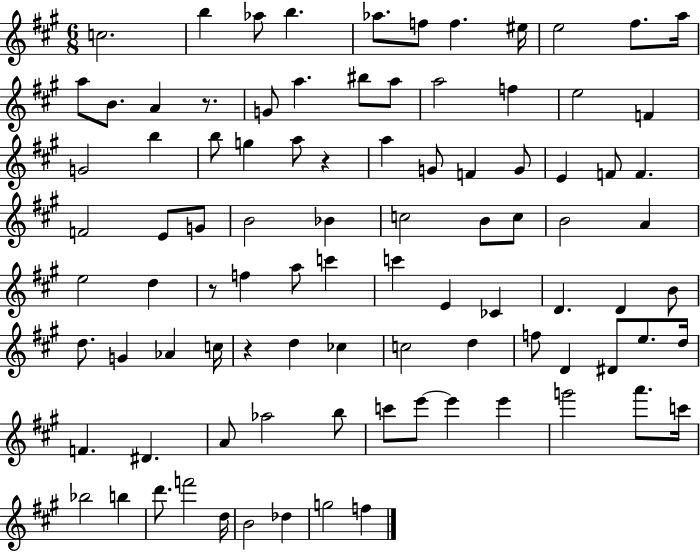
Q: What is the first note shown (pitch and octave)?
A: C5